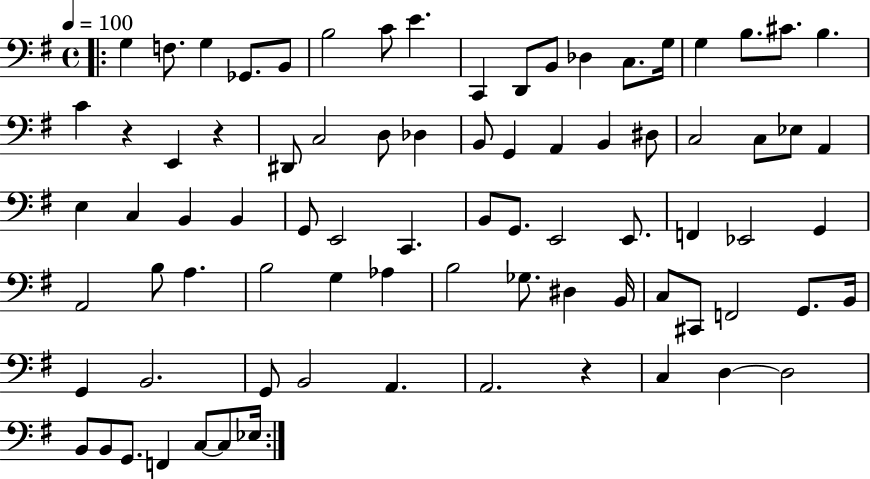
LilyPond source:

{
  \clef bass
  \time 4/4
  \defaultTimeSignature
  \key g \major
  \tempo 4 = 100
  \repeat volta 2 { \bar ".|:" g4 f8. g4 ges,8. b,8 | b2 c'8 e'4. | c,4 d,8 b,8 des4 c8. g16 | g4 b8. cis'8. b4. | \break c'4 r4 e,4 r4 | dis,8 c2 d8 des4 | b,8 g,4 a,4 b,4 dis8 | c2 c8 ees8 a,4 | \break e4 c4 b,4 b,4 | g,8 e,2 c,4. | b,8 g,8. e,2 e,8. | f,4 ees,2 g,4 | \break a,2 b8 a4. | b2 g4 aes4 | b2 ges8. dis4 b,16 | c8 cis,8 f,2 g,8. b,16 | \break g,4 b,2. | g,8 b,2 a,4. | a,2. r4 | c4 d4~ d2 | \break b,8 b,8 g,8. f,4 c8~ c8 ees16 | }
}